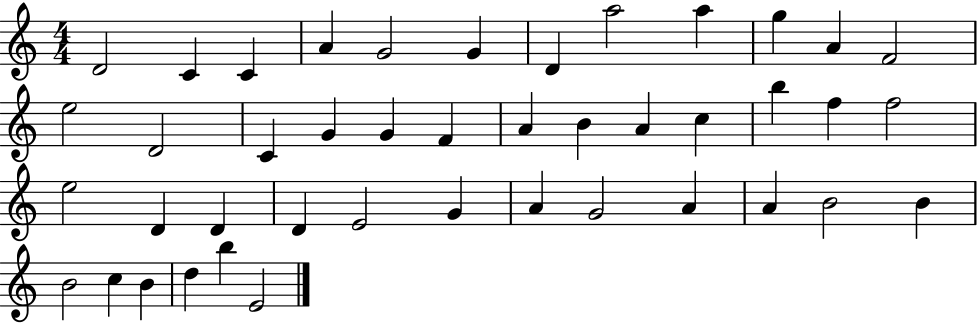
D4/h C4/q C4/q A4/q G4/h G4/q D4/q A5/h A5/q G5/q A4/q F4/h E5/h D4/h C4/q G4/q G4/q F4/q A4/q B4/q A4/q C5/q B5/q F5/q F5/h E5/h D4/q D4/q D4/q E4/h G4/q A4/q G4/h A4/q A4/q B4/h B4/q B4/h C5/q B4/q D5/q B5/q E4/h